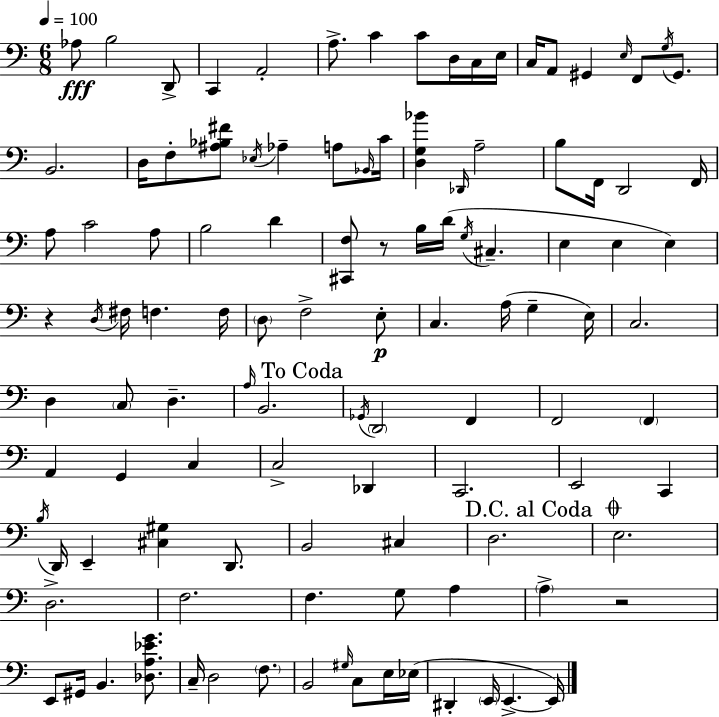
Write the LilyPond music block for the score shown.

{
  \clef bass
  \numericTimeSignature
  \time 6/8
  \key c \major
  \tempo 4 = 100
  aes8\fff b2 d,8-> | c,4 a,2-. | a8.-> c'4 c'8 d16 c16 e16 | c16 a,8 gis,4 \grace { e16 } f,8 \acciaccatura { g16 } gis,8. | \break b,2. | d16 f8-. <ais bes fis'>8 \acciaccatura { ees16 } aes4-- a8 \grace { bes,16 } c'16 | <d g bes'>4 \grace { des,16 } a2-- | b8 f,16 d,2 f,16 | \break a8 c'2 a8 | b2 d'4 | <cis, f>8 r8 b16 d'16( \acciaccatura { g16 } cis4.-- | e4 e4 e4) | \break r4 \acciaccatura { d16 } fis16 f4. f16 | \parenthesize d8 f2-> e8-.\p | c4. a16( g4-- e16) | c2. | \break d4 \parenthesize c8 d4.-- | \grace { a16 } b,2. | \once \override Score.RehearsalMark.break-visibility = #begin-of-line-invisible \once \override Score.RehearsalMark.self-alignment-X = #RIGHT \mark "To Coda" \acciaccatura { ges,16 } \parenthesize d,2 f,4 | f,2 \parenthesize f,4 | \break a,4 g,4 c4 | c2-> des,4 | c,2. | e,2 c,4 | \break \acciaccatura { b16 } d,16 e,4-- <cis gis>4 d,8. | b,2 cis4 | d2. | \once \override Score.RehearsalMark.break-visibility = #begin-of-line-invisible \once \override Score.RehearsalMark.self-alignment-X = #RIGHT \mark "D.C. al Coda" <>^\markup { \musicglyph "scripts.coda" } e2. | \break d2.-> | f2. | f4. g8 a4 | \parenthesize a4-> r2 | \break e,8 gis,16 b,4. <des a ees' g'>8. | c16-- d2 \parenthesize f8. | b,2 \grace { gis16 } c8 e16 ees16( | dis,4-. \parenthesize e,16 e,4.->~ e,16) | \break \bar "|."
}